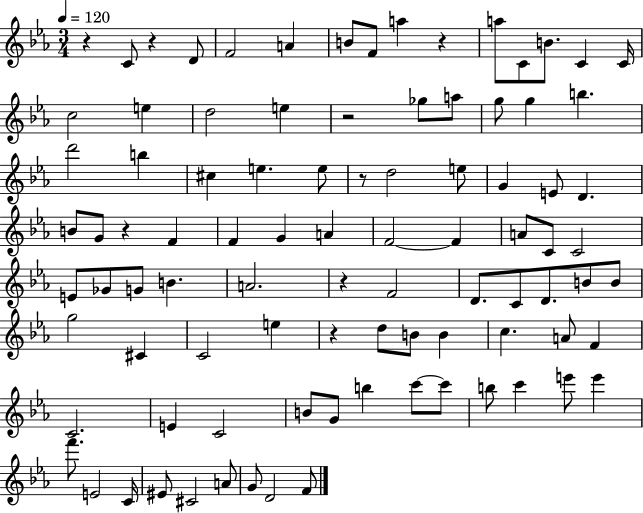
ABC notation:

X:1
T:
M:3/4
L:1/8
Q:1/4=120
K:Eb
z2 C z2 D | F4 =A2 | =B F =a2 z2 | =a C =B3/2 C2 C/2 |
c4 =e2 | d4 =e2 | z4 _g =a | g g2 =b3 |
d'4 =b2 | ^c2 =e3 =e | z d4 =e | G2 =E D3 |
=B G z2 F2 | F2 G2 =A2 | F4- F2 | =A C C4 |
=E _G =G =B3 | =A6 | z2 F4 | D3/2 C D3/2 =B =B |
g4 ^C2 | C4 =e2 | z2 d =B =B2 | c3 =A F2 |
C6 | =E2 C4 | =B G =b2 c'- c' | =b c'2 =e' =e'2 |
f'3/2 =E4 C/2 | ^E ^C4 =A | G D4 F |]